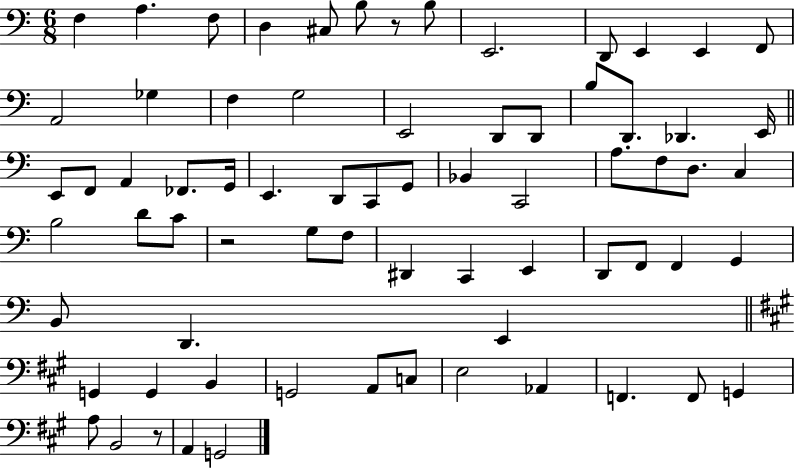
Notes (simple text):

F3/q A3/q. F3/e D3/q C#3/e B3/e R/e B3/e E2/h. D2/e E2/q E2/q F2/e A2/h Gb3/q F3/q G3/h E2/h D2/e D2/e B3/e D2/e. Db2/q. E2/s E2/e F2/e A2/q Fb2/e. G2/s E2/q. D2/e C2/e G2/e Bb2/q C2/h A3/e. F3/e D3/e. C3/q B3/h D4/e C4/e R/h G3/e F3/e D#2/q C2/q E2/q D2/e F2/e F2/q G2/q B2/e D2/q. E2/q G2/q G2/q B2/q G2/h A2/e C3/e E3/h Ab2/q F2/q. F2/e G2/q A3/e B2/h R/e A2/q G2/h